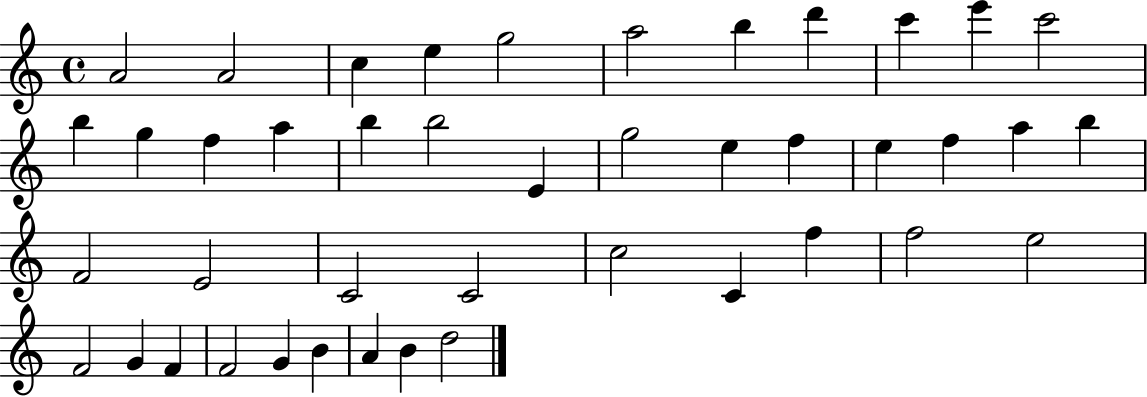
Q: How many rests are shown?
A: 0